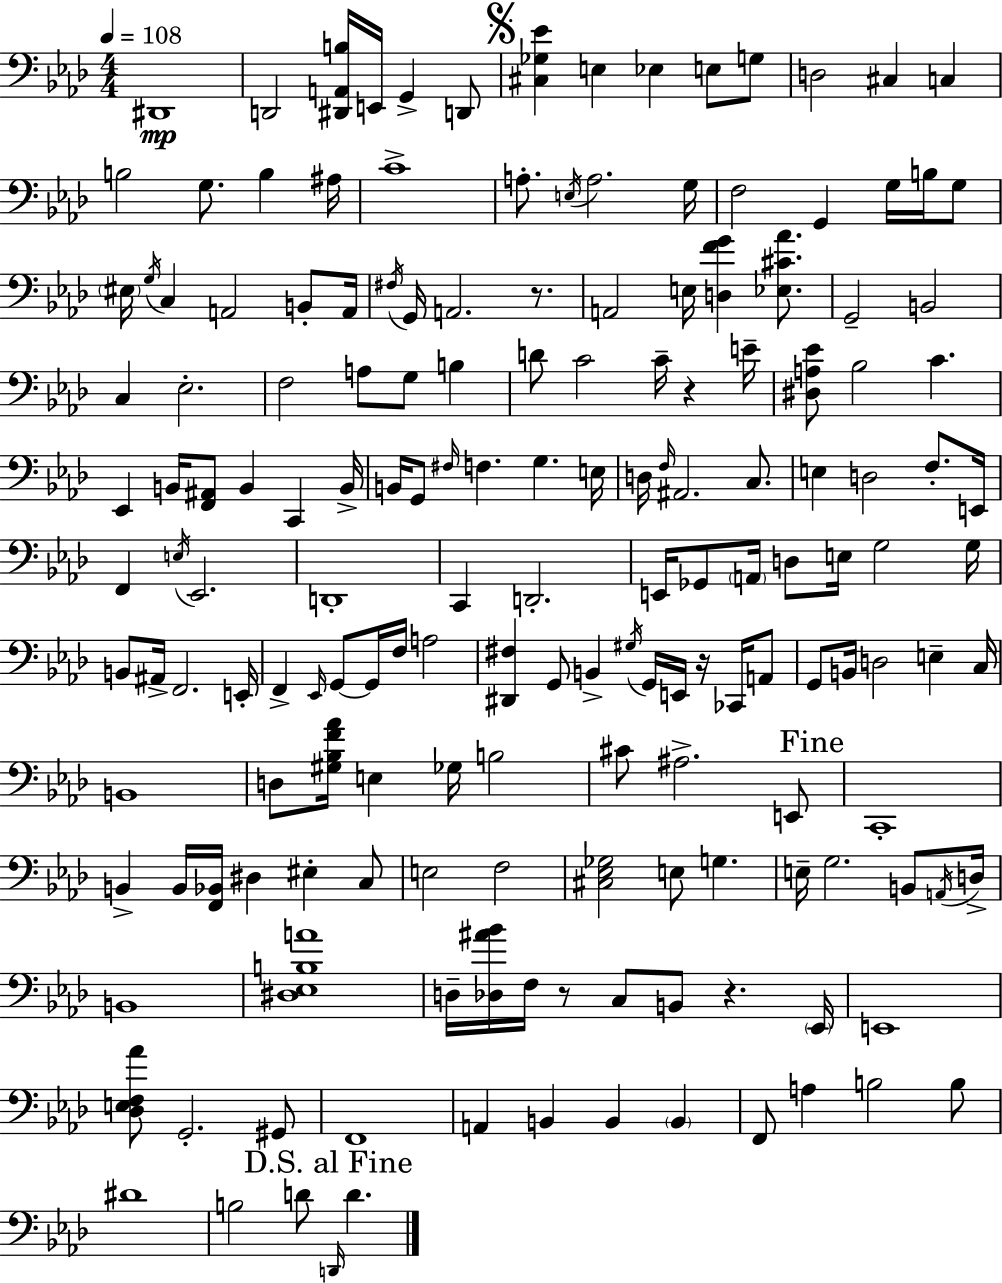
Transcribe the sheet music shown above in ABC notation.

X:1
T:
M:4/4
L:1/8
Q:1/4=108
K:Ab clef=bass
!mp!^D,,8 | =D,,4 [^D,,=A,,=B,]/2 =E,,/2 !accent!G,,2 =D,, !segno!| [^C,_G,E]2 =E,2 _E,2 =E, =G, | =D,4 ^C,2 =C,2 |
=B,4 G,3/2 =B,2 ^A,/2 | !accent!C8 | .=A,3/2 {/=E,/2} =A,6 G,/2 | F,4 G,,2 G,/2 =B,/2 G, |
^E,/2 {/G,/2} C,2 =A,,4 .=B,, =A,,/2 | {/^F,/2} G,,/2 =A,,6 z3/2 | =A,,4 =E,/2 [=D,FG]2 [_E,^C_A]3/2 | !tenuto!G,,4 =B,,4 |
C,2 .E,6 | F,4 =A, G, =B,2 | =D C4 !tenuto!C/2 z2 !tenuto!=E/2 | [^D,=A,E] B,4 C3 |
E,,2 =B,,/2 [F,,^A,,] =B,,2 C,,2 !accent!=B,,/2 | =B,,/2 G,, {^F,/2} =F,3 G,3 =E,/2 | =D,/2 {F,/2} ^A,,6 C,3/2 | =E,2 =D,4 .F,3/2 =E,,/2 |
F,,2 {/=E,/2} _E,,6 | .=D,,8 | C,,2 .=D,,6 | =E,,/2 _G,, =A,,/2 =D, =E,/2 =G,4 =G,/2 |
=B,, !accent!^A,,/2 F,,6 .=E,,/2 | !accent!F,,2 {E,,/2} G,,- G,,/2 F,/2 =A,4 | [^D,,^F,]2 G,, !accent!=B,,2 {/^G,/2} =G,,/2 =E,,/2 z/2 _C,,/2 =A,, | G,, =B,,/2 =D,4 !tenuto!=E,2 C,/2 |
=B,,8 | =D, [^G,B,FA]/2 =E,2 _G,/2 =B,4 | ^C !accent!^A,6 =E,, "^Fine"| .C,,8 |
!accent!=B,,2 =B,,/2 [F,,_B,,]/2 ^D,2 .^E,2 C, | =E,4 F,4 | [^C,E,_G,]4 =E, =G,3 | !tenuto!=E,/2 G,6 =B,, {/=A,,/2} !accent!=D,/2 |
=B,,8 | [^D,E,=B,=A]8 | !tenuto!=D,/2 [_D,^AB]/2 F,/2 z C, =B,, z3 E,,/2 | =E,,8 |
[D,=E,F,A] .G,,6 ^G,, | F,,8 | =A,,2 =B,,2 =B,,2 =B,,2 | F,, =A,2 =B,4 =B, |
^D8 | =B,4 =D {=D,,/2} =D3 "^D.S. al Fine"|]